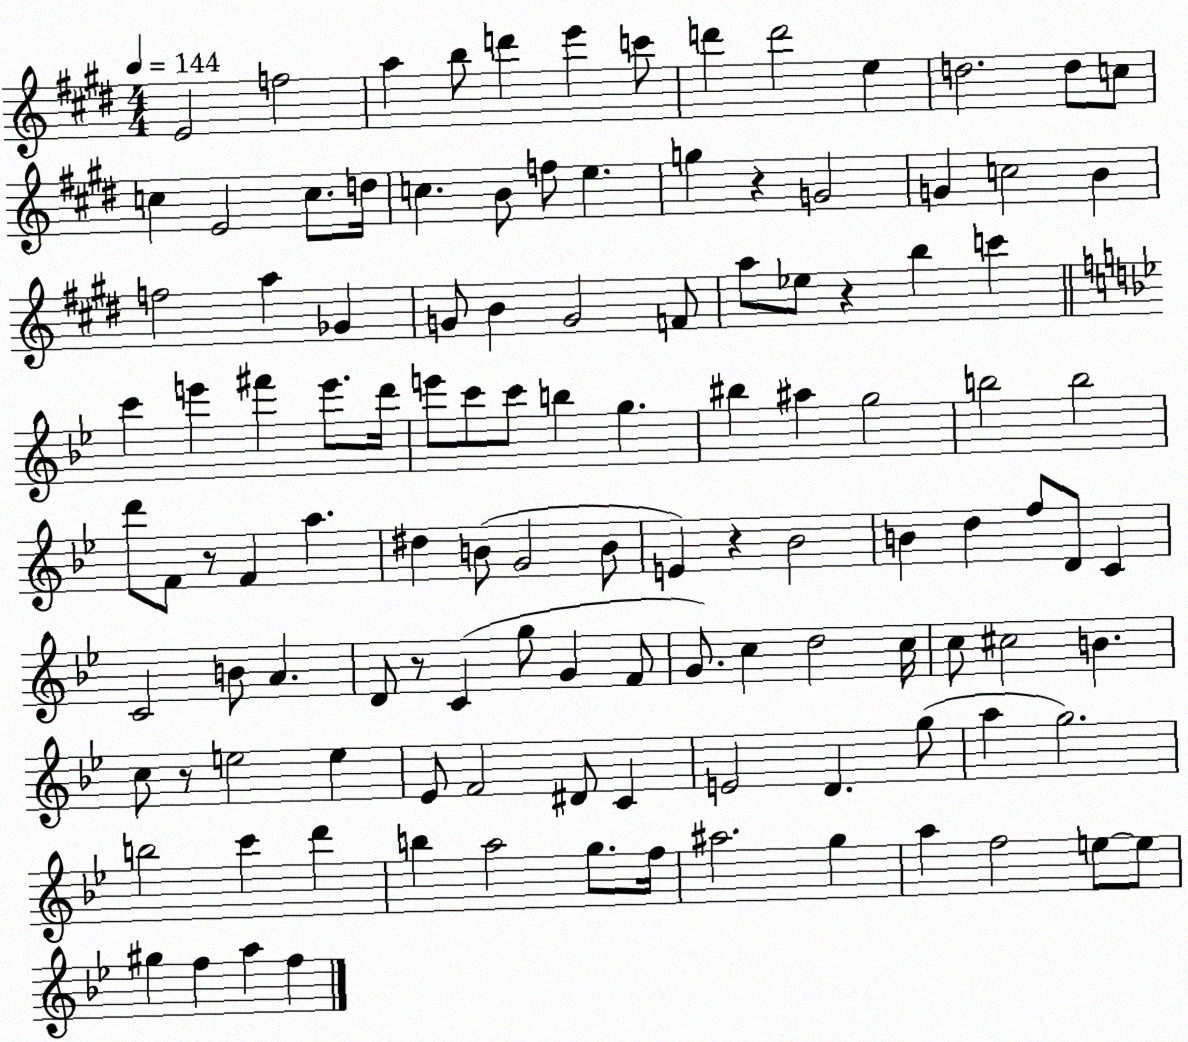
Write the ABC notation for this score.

X:1
T:
M:4/4
L:1/8
Q:1/4=144
K:E
E4 =f4 | a2 b =d'2 e'2 =c' | =d'2 =d'4 e2 | =d6 =d =c |
=c2 E4 =c3/2 =d/2 | =c3 B =f e3 | =g2 z2 =G4 | =G2 =c4 B2 |
=f4 a2 _G2 | =G B2 =G4 =F | a _e z2 b2 =c'2 ||
K:Gm
c'2 =e'2 ^f'2 =e'3/2 d'/2 | =e' c' c' =b2 g3 | ^b2 ^a2 g4 | =b4 =b4 |
d' F z F2 a3 | ^d2 (=B G4 =B | =E2) z2 B4 | =B2 d2 f D C2 |
C4 =B A3 | D z (C2 g G2 F | G3/2) c2 d4 c/2 | c ^c4 =B3 |
c z =e4 =e2 | E F4 ^D C2 | =E4 D3 (g | a2 g6) |
=b4 c'2 d'2 | =b2 a4 g3/2 f/2 | ^a6 g2 | a2 f4 =e- =e |
^g2 f2 a2 f2 |]